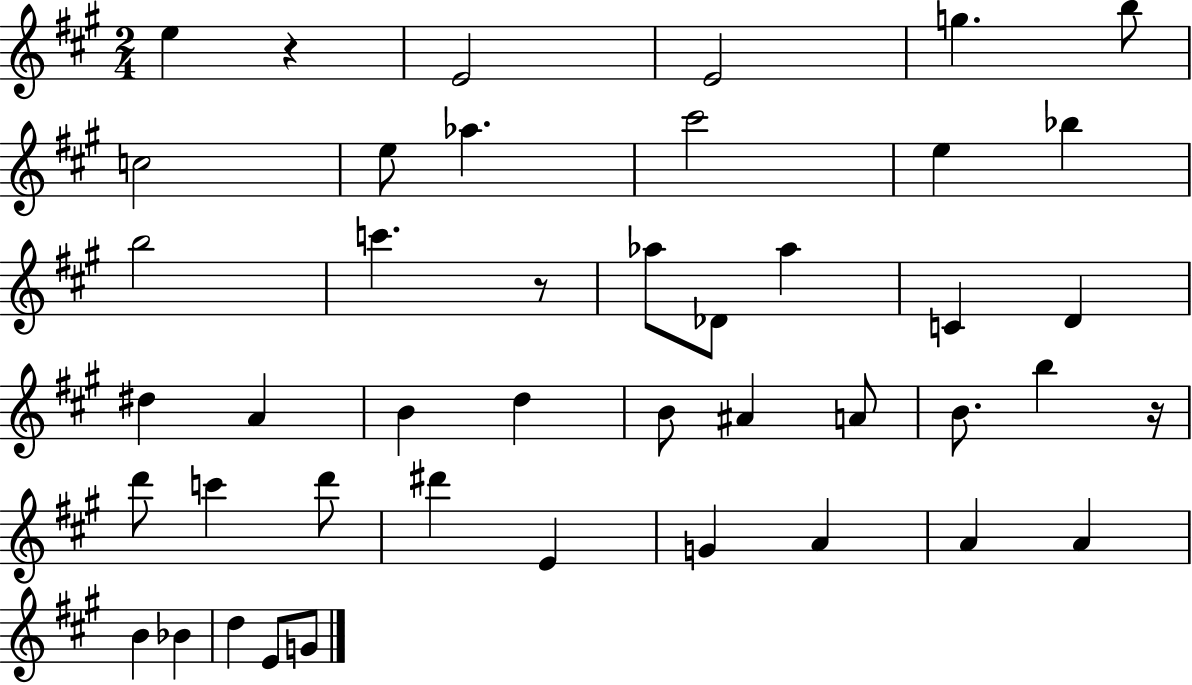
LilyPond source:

{
  \clef treble
  \numericTimeSignature
  \time 2/4
  \key a \major
  e''4 r4 | e'2 | e'2 | g''4. b''8 | \break c''2 | e''8 aes''4. | cis'''2 | e''4 bes''4 | \break b''2 | c'''4. r8 | aes''8 des'8 aes''4 | c'4 d'4 | \break dis''4 a'4 | b'4 d''4 | b'8 ais'4 a'8 | b'8. b''4 r16 | \break d'''8 c'''4 d'''8 | dis'''4 e'4 | g'4 a'4 | a'4 a'4 | \break b'4 bes'4 | d''4 e'8 g'8 | \bar "|."
}